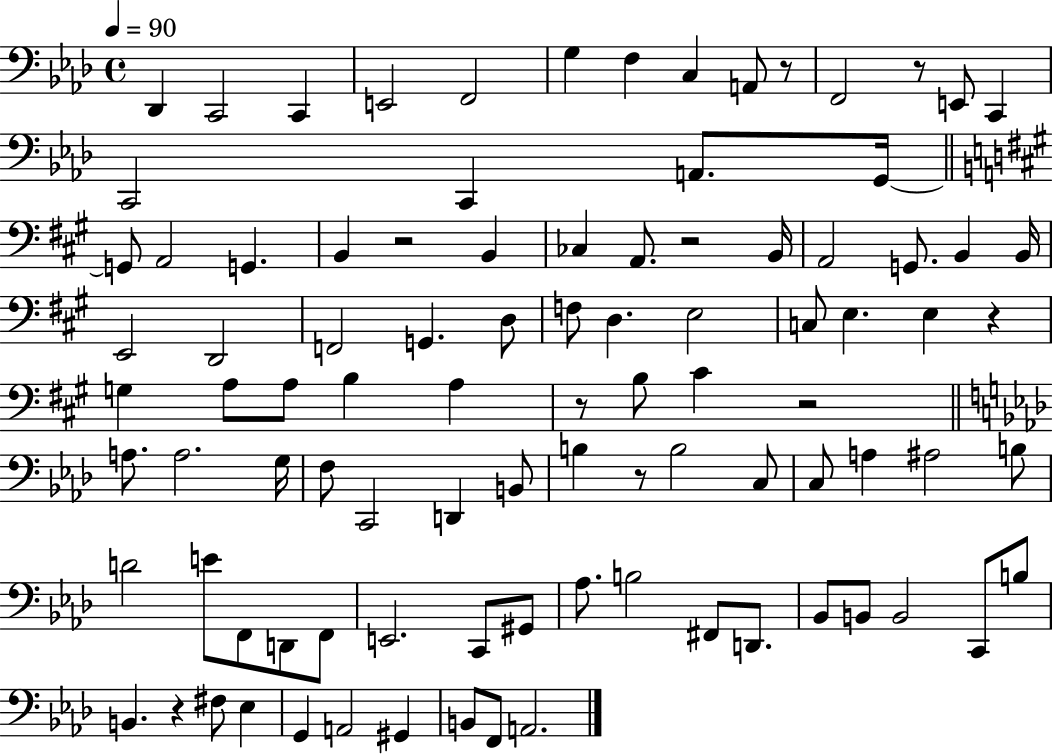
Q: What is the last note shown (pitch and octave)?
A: A2